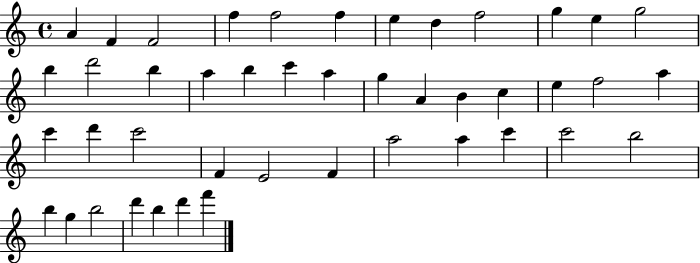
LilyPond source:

{
  \clef treble
  \time 4/4
  \defaultTimeSignature
  \key c \major
  a'4 f'4 f'2 | f''4 f''2 f''4 | e''4 d''4 f''2 | g''4 e''4 g''2 | \break b''4 d'''2 b''4 | a''4 b''4 c'''4 a''4 | g''4 a'4 b'4 c''4 | e''4 f''2 a''4 | \break c'''4 d'''4 c'''2 | f'4 e'2 f'4 | a''2 a''4 c'''4 | c'''2 b''2 | \break b''4 g''4 b''2 | d'''4 b''4 d'''4 f'''4 | \bar "|."
}